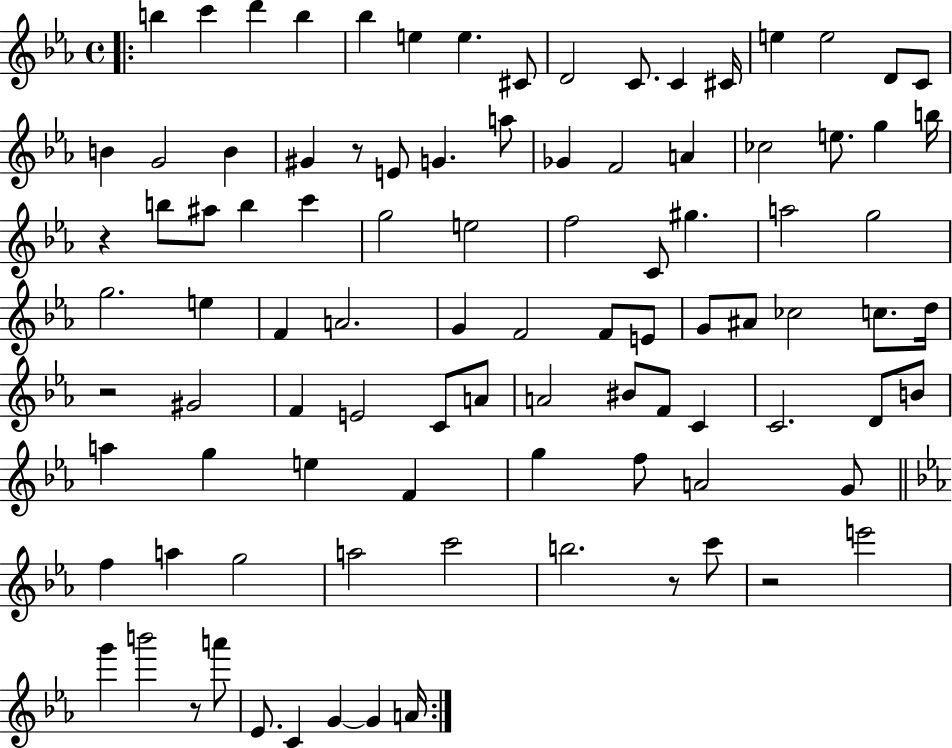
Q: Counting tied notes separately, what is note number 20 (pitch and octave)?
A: G#4